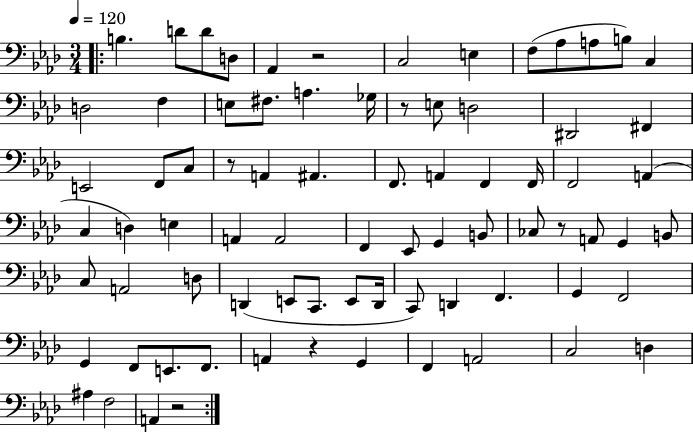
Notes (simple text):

B3/q. D4/e D4/e D3/e Ab2/q R/h C3/h E3/q F3/e Ab3/e A3/e B3/e C3/q D3/h F3/q E3/e F#3/e. A3/q. Gb3/s R/e E3/e D3/h D#2/h F#2/q E2/h F2/e C3/e R/e A2/q A#2/q. F2/e. A2/q F2/q F2/s F2/h A2/q C3/q D3/q E3/q A2/q A2/h F2/q Eb2/e G2/q B2/e Cb3/e R/e A2/e G2/q B2/e C3/e A2/h D3/e D2/q E2/e C2/e. E2/e D2/s C2/e D2/q F2/q. G2/q F2/h G2/q F2/e E2/e. F2/e. A2/q R/q G2/q F2/q A2/h C3/h D3/q A#3/q F3/h A2/q R/h